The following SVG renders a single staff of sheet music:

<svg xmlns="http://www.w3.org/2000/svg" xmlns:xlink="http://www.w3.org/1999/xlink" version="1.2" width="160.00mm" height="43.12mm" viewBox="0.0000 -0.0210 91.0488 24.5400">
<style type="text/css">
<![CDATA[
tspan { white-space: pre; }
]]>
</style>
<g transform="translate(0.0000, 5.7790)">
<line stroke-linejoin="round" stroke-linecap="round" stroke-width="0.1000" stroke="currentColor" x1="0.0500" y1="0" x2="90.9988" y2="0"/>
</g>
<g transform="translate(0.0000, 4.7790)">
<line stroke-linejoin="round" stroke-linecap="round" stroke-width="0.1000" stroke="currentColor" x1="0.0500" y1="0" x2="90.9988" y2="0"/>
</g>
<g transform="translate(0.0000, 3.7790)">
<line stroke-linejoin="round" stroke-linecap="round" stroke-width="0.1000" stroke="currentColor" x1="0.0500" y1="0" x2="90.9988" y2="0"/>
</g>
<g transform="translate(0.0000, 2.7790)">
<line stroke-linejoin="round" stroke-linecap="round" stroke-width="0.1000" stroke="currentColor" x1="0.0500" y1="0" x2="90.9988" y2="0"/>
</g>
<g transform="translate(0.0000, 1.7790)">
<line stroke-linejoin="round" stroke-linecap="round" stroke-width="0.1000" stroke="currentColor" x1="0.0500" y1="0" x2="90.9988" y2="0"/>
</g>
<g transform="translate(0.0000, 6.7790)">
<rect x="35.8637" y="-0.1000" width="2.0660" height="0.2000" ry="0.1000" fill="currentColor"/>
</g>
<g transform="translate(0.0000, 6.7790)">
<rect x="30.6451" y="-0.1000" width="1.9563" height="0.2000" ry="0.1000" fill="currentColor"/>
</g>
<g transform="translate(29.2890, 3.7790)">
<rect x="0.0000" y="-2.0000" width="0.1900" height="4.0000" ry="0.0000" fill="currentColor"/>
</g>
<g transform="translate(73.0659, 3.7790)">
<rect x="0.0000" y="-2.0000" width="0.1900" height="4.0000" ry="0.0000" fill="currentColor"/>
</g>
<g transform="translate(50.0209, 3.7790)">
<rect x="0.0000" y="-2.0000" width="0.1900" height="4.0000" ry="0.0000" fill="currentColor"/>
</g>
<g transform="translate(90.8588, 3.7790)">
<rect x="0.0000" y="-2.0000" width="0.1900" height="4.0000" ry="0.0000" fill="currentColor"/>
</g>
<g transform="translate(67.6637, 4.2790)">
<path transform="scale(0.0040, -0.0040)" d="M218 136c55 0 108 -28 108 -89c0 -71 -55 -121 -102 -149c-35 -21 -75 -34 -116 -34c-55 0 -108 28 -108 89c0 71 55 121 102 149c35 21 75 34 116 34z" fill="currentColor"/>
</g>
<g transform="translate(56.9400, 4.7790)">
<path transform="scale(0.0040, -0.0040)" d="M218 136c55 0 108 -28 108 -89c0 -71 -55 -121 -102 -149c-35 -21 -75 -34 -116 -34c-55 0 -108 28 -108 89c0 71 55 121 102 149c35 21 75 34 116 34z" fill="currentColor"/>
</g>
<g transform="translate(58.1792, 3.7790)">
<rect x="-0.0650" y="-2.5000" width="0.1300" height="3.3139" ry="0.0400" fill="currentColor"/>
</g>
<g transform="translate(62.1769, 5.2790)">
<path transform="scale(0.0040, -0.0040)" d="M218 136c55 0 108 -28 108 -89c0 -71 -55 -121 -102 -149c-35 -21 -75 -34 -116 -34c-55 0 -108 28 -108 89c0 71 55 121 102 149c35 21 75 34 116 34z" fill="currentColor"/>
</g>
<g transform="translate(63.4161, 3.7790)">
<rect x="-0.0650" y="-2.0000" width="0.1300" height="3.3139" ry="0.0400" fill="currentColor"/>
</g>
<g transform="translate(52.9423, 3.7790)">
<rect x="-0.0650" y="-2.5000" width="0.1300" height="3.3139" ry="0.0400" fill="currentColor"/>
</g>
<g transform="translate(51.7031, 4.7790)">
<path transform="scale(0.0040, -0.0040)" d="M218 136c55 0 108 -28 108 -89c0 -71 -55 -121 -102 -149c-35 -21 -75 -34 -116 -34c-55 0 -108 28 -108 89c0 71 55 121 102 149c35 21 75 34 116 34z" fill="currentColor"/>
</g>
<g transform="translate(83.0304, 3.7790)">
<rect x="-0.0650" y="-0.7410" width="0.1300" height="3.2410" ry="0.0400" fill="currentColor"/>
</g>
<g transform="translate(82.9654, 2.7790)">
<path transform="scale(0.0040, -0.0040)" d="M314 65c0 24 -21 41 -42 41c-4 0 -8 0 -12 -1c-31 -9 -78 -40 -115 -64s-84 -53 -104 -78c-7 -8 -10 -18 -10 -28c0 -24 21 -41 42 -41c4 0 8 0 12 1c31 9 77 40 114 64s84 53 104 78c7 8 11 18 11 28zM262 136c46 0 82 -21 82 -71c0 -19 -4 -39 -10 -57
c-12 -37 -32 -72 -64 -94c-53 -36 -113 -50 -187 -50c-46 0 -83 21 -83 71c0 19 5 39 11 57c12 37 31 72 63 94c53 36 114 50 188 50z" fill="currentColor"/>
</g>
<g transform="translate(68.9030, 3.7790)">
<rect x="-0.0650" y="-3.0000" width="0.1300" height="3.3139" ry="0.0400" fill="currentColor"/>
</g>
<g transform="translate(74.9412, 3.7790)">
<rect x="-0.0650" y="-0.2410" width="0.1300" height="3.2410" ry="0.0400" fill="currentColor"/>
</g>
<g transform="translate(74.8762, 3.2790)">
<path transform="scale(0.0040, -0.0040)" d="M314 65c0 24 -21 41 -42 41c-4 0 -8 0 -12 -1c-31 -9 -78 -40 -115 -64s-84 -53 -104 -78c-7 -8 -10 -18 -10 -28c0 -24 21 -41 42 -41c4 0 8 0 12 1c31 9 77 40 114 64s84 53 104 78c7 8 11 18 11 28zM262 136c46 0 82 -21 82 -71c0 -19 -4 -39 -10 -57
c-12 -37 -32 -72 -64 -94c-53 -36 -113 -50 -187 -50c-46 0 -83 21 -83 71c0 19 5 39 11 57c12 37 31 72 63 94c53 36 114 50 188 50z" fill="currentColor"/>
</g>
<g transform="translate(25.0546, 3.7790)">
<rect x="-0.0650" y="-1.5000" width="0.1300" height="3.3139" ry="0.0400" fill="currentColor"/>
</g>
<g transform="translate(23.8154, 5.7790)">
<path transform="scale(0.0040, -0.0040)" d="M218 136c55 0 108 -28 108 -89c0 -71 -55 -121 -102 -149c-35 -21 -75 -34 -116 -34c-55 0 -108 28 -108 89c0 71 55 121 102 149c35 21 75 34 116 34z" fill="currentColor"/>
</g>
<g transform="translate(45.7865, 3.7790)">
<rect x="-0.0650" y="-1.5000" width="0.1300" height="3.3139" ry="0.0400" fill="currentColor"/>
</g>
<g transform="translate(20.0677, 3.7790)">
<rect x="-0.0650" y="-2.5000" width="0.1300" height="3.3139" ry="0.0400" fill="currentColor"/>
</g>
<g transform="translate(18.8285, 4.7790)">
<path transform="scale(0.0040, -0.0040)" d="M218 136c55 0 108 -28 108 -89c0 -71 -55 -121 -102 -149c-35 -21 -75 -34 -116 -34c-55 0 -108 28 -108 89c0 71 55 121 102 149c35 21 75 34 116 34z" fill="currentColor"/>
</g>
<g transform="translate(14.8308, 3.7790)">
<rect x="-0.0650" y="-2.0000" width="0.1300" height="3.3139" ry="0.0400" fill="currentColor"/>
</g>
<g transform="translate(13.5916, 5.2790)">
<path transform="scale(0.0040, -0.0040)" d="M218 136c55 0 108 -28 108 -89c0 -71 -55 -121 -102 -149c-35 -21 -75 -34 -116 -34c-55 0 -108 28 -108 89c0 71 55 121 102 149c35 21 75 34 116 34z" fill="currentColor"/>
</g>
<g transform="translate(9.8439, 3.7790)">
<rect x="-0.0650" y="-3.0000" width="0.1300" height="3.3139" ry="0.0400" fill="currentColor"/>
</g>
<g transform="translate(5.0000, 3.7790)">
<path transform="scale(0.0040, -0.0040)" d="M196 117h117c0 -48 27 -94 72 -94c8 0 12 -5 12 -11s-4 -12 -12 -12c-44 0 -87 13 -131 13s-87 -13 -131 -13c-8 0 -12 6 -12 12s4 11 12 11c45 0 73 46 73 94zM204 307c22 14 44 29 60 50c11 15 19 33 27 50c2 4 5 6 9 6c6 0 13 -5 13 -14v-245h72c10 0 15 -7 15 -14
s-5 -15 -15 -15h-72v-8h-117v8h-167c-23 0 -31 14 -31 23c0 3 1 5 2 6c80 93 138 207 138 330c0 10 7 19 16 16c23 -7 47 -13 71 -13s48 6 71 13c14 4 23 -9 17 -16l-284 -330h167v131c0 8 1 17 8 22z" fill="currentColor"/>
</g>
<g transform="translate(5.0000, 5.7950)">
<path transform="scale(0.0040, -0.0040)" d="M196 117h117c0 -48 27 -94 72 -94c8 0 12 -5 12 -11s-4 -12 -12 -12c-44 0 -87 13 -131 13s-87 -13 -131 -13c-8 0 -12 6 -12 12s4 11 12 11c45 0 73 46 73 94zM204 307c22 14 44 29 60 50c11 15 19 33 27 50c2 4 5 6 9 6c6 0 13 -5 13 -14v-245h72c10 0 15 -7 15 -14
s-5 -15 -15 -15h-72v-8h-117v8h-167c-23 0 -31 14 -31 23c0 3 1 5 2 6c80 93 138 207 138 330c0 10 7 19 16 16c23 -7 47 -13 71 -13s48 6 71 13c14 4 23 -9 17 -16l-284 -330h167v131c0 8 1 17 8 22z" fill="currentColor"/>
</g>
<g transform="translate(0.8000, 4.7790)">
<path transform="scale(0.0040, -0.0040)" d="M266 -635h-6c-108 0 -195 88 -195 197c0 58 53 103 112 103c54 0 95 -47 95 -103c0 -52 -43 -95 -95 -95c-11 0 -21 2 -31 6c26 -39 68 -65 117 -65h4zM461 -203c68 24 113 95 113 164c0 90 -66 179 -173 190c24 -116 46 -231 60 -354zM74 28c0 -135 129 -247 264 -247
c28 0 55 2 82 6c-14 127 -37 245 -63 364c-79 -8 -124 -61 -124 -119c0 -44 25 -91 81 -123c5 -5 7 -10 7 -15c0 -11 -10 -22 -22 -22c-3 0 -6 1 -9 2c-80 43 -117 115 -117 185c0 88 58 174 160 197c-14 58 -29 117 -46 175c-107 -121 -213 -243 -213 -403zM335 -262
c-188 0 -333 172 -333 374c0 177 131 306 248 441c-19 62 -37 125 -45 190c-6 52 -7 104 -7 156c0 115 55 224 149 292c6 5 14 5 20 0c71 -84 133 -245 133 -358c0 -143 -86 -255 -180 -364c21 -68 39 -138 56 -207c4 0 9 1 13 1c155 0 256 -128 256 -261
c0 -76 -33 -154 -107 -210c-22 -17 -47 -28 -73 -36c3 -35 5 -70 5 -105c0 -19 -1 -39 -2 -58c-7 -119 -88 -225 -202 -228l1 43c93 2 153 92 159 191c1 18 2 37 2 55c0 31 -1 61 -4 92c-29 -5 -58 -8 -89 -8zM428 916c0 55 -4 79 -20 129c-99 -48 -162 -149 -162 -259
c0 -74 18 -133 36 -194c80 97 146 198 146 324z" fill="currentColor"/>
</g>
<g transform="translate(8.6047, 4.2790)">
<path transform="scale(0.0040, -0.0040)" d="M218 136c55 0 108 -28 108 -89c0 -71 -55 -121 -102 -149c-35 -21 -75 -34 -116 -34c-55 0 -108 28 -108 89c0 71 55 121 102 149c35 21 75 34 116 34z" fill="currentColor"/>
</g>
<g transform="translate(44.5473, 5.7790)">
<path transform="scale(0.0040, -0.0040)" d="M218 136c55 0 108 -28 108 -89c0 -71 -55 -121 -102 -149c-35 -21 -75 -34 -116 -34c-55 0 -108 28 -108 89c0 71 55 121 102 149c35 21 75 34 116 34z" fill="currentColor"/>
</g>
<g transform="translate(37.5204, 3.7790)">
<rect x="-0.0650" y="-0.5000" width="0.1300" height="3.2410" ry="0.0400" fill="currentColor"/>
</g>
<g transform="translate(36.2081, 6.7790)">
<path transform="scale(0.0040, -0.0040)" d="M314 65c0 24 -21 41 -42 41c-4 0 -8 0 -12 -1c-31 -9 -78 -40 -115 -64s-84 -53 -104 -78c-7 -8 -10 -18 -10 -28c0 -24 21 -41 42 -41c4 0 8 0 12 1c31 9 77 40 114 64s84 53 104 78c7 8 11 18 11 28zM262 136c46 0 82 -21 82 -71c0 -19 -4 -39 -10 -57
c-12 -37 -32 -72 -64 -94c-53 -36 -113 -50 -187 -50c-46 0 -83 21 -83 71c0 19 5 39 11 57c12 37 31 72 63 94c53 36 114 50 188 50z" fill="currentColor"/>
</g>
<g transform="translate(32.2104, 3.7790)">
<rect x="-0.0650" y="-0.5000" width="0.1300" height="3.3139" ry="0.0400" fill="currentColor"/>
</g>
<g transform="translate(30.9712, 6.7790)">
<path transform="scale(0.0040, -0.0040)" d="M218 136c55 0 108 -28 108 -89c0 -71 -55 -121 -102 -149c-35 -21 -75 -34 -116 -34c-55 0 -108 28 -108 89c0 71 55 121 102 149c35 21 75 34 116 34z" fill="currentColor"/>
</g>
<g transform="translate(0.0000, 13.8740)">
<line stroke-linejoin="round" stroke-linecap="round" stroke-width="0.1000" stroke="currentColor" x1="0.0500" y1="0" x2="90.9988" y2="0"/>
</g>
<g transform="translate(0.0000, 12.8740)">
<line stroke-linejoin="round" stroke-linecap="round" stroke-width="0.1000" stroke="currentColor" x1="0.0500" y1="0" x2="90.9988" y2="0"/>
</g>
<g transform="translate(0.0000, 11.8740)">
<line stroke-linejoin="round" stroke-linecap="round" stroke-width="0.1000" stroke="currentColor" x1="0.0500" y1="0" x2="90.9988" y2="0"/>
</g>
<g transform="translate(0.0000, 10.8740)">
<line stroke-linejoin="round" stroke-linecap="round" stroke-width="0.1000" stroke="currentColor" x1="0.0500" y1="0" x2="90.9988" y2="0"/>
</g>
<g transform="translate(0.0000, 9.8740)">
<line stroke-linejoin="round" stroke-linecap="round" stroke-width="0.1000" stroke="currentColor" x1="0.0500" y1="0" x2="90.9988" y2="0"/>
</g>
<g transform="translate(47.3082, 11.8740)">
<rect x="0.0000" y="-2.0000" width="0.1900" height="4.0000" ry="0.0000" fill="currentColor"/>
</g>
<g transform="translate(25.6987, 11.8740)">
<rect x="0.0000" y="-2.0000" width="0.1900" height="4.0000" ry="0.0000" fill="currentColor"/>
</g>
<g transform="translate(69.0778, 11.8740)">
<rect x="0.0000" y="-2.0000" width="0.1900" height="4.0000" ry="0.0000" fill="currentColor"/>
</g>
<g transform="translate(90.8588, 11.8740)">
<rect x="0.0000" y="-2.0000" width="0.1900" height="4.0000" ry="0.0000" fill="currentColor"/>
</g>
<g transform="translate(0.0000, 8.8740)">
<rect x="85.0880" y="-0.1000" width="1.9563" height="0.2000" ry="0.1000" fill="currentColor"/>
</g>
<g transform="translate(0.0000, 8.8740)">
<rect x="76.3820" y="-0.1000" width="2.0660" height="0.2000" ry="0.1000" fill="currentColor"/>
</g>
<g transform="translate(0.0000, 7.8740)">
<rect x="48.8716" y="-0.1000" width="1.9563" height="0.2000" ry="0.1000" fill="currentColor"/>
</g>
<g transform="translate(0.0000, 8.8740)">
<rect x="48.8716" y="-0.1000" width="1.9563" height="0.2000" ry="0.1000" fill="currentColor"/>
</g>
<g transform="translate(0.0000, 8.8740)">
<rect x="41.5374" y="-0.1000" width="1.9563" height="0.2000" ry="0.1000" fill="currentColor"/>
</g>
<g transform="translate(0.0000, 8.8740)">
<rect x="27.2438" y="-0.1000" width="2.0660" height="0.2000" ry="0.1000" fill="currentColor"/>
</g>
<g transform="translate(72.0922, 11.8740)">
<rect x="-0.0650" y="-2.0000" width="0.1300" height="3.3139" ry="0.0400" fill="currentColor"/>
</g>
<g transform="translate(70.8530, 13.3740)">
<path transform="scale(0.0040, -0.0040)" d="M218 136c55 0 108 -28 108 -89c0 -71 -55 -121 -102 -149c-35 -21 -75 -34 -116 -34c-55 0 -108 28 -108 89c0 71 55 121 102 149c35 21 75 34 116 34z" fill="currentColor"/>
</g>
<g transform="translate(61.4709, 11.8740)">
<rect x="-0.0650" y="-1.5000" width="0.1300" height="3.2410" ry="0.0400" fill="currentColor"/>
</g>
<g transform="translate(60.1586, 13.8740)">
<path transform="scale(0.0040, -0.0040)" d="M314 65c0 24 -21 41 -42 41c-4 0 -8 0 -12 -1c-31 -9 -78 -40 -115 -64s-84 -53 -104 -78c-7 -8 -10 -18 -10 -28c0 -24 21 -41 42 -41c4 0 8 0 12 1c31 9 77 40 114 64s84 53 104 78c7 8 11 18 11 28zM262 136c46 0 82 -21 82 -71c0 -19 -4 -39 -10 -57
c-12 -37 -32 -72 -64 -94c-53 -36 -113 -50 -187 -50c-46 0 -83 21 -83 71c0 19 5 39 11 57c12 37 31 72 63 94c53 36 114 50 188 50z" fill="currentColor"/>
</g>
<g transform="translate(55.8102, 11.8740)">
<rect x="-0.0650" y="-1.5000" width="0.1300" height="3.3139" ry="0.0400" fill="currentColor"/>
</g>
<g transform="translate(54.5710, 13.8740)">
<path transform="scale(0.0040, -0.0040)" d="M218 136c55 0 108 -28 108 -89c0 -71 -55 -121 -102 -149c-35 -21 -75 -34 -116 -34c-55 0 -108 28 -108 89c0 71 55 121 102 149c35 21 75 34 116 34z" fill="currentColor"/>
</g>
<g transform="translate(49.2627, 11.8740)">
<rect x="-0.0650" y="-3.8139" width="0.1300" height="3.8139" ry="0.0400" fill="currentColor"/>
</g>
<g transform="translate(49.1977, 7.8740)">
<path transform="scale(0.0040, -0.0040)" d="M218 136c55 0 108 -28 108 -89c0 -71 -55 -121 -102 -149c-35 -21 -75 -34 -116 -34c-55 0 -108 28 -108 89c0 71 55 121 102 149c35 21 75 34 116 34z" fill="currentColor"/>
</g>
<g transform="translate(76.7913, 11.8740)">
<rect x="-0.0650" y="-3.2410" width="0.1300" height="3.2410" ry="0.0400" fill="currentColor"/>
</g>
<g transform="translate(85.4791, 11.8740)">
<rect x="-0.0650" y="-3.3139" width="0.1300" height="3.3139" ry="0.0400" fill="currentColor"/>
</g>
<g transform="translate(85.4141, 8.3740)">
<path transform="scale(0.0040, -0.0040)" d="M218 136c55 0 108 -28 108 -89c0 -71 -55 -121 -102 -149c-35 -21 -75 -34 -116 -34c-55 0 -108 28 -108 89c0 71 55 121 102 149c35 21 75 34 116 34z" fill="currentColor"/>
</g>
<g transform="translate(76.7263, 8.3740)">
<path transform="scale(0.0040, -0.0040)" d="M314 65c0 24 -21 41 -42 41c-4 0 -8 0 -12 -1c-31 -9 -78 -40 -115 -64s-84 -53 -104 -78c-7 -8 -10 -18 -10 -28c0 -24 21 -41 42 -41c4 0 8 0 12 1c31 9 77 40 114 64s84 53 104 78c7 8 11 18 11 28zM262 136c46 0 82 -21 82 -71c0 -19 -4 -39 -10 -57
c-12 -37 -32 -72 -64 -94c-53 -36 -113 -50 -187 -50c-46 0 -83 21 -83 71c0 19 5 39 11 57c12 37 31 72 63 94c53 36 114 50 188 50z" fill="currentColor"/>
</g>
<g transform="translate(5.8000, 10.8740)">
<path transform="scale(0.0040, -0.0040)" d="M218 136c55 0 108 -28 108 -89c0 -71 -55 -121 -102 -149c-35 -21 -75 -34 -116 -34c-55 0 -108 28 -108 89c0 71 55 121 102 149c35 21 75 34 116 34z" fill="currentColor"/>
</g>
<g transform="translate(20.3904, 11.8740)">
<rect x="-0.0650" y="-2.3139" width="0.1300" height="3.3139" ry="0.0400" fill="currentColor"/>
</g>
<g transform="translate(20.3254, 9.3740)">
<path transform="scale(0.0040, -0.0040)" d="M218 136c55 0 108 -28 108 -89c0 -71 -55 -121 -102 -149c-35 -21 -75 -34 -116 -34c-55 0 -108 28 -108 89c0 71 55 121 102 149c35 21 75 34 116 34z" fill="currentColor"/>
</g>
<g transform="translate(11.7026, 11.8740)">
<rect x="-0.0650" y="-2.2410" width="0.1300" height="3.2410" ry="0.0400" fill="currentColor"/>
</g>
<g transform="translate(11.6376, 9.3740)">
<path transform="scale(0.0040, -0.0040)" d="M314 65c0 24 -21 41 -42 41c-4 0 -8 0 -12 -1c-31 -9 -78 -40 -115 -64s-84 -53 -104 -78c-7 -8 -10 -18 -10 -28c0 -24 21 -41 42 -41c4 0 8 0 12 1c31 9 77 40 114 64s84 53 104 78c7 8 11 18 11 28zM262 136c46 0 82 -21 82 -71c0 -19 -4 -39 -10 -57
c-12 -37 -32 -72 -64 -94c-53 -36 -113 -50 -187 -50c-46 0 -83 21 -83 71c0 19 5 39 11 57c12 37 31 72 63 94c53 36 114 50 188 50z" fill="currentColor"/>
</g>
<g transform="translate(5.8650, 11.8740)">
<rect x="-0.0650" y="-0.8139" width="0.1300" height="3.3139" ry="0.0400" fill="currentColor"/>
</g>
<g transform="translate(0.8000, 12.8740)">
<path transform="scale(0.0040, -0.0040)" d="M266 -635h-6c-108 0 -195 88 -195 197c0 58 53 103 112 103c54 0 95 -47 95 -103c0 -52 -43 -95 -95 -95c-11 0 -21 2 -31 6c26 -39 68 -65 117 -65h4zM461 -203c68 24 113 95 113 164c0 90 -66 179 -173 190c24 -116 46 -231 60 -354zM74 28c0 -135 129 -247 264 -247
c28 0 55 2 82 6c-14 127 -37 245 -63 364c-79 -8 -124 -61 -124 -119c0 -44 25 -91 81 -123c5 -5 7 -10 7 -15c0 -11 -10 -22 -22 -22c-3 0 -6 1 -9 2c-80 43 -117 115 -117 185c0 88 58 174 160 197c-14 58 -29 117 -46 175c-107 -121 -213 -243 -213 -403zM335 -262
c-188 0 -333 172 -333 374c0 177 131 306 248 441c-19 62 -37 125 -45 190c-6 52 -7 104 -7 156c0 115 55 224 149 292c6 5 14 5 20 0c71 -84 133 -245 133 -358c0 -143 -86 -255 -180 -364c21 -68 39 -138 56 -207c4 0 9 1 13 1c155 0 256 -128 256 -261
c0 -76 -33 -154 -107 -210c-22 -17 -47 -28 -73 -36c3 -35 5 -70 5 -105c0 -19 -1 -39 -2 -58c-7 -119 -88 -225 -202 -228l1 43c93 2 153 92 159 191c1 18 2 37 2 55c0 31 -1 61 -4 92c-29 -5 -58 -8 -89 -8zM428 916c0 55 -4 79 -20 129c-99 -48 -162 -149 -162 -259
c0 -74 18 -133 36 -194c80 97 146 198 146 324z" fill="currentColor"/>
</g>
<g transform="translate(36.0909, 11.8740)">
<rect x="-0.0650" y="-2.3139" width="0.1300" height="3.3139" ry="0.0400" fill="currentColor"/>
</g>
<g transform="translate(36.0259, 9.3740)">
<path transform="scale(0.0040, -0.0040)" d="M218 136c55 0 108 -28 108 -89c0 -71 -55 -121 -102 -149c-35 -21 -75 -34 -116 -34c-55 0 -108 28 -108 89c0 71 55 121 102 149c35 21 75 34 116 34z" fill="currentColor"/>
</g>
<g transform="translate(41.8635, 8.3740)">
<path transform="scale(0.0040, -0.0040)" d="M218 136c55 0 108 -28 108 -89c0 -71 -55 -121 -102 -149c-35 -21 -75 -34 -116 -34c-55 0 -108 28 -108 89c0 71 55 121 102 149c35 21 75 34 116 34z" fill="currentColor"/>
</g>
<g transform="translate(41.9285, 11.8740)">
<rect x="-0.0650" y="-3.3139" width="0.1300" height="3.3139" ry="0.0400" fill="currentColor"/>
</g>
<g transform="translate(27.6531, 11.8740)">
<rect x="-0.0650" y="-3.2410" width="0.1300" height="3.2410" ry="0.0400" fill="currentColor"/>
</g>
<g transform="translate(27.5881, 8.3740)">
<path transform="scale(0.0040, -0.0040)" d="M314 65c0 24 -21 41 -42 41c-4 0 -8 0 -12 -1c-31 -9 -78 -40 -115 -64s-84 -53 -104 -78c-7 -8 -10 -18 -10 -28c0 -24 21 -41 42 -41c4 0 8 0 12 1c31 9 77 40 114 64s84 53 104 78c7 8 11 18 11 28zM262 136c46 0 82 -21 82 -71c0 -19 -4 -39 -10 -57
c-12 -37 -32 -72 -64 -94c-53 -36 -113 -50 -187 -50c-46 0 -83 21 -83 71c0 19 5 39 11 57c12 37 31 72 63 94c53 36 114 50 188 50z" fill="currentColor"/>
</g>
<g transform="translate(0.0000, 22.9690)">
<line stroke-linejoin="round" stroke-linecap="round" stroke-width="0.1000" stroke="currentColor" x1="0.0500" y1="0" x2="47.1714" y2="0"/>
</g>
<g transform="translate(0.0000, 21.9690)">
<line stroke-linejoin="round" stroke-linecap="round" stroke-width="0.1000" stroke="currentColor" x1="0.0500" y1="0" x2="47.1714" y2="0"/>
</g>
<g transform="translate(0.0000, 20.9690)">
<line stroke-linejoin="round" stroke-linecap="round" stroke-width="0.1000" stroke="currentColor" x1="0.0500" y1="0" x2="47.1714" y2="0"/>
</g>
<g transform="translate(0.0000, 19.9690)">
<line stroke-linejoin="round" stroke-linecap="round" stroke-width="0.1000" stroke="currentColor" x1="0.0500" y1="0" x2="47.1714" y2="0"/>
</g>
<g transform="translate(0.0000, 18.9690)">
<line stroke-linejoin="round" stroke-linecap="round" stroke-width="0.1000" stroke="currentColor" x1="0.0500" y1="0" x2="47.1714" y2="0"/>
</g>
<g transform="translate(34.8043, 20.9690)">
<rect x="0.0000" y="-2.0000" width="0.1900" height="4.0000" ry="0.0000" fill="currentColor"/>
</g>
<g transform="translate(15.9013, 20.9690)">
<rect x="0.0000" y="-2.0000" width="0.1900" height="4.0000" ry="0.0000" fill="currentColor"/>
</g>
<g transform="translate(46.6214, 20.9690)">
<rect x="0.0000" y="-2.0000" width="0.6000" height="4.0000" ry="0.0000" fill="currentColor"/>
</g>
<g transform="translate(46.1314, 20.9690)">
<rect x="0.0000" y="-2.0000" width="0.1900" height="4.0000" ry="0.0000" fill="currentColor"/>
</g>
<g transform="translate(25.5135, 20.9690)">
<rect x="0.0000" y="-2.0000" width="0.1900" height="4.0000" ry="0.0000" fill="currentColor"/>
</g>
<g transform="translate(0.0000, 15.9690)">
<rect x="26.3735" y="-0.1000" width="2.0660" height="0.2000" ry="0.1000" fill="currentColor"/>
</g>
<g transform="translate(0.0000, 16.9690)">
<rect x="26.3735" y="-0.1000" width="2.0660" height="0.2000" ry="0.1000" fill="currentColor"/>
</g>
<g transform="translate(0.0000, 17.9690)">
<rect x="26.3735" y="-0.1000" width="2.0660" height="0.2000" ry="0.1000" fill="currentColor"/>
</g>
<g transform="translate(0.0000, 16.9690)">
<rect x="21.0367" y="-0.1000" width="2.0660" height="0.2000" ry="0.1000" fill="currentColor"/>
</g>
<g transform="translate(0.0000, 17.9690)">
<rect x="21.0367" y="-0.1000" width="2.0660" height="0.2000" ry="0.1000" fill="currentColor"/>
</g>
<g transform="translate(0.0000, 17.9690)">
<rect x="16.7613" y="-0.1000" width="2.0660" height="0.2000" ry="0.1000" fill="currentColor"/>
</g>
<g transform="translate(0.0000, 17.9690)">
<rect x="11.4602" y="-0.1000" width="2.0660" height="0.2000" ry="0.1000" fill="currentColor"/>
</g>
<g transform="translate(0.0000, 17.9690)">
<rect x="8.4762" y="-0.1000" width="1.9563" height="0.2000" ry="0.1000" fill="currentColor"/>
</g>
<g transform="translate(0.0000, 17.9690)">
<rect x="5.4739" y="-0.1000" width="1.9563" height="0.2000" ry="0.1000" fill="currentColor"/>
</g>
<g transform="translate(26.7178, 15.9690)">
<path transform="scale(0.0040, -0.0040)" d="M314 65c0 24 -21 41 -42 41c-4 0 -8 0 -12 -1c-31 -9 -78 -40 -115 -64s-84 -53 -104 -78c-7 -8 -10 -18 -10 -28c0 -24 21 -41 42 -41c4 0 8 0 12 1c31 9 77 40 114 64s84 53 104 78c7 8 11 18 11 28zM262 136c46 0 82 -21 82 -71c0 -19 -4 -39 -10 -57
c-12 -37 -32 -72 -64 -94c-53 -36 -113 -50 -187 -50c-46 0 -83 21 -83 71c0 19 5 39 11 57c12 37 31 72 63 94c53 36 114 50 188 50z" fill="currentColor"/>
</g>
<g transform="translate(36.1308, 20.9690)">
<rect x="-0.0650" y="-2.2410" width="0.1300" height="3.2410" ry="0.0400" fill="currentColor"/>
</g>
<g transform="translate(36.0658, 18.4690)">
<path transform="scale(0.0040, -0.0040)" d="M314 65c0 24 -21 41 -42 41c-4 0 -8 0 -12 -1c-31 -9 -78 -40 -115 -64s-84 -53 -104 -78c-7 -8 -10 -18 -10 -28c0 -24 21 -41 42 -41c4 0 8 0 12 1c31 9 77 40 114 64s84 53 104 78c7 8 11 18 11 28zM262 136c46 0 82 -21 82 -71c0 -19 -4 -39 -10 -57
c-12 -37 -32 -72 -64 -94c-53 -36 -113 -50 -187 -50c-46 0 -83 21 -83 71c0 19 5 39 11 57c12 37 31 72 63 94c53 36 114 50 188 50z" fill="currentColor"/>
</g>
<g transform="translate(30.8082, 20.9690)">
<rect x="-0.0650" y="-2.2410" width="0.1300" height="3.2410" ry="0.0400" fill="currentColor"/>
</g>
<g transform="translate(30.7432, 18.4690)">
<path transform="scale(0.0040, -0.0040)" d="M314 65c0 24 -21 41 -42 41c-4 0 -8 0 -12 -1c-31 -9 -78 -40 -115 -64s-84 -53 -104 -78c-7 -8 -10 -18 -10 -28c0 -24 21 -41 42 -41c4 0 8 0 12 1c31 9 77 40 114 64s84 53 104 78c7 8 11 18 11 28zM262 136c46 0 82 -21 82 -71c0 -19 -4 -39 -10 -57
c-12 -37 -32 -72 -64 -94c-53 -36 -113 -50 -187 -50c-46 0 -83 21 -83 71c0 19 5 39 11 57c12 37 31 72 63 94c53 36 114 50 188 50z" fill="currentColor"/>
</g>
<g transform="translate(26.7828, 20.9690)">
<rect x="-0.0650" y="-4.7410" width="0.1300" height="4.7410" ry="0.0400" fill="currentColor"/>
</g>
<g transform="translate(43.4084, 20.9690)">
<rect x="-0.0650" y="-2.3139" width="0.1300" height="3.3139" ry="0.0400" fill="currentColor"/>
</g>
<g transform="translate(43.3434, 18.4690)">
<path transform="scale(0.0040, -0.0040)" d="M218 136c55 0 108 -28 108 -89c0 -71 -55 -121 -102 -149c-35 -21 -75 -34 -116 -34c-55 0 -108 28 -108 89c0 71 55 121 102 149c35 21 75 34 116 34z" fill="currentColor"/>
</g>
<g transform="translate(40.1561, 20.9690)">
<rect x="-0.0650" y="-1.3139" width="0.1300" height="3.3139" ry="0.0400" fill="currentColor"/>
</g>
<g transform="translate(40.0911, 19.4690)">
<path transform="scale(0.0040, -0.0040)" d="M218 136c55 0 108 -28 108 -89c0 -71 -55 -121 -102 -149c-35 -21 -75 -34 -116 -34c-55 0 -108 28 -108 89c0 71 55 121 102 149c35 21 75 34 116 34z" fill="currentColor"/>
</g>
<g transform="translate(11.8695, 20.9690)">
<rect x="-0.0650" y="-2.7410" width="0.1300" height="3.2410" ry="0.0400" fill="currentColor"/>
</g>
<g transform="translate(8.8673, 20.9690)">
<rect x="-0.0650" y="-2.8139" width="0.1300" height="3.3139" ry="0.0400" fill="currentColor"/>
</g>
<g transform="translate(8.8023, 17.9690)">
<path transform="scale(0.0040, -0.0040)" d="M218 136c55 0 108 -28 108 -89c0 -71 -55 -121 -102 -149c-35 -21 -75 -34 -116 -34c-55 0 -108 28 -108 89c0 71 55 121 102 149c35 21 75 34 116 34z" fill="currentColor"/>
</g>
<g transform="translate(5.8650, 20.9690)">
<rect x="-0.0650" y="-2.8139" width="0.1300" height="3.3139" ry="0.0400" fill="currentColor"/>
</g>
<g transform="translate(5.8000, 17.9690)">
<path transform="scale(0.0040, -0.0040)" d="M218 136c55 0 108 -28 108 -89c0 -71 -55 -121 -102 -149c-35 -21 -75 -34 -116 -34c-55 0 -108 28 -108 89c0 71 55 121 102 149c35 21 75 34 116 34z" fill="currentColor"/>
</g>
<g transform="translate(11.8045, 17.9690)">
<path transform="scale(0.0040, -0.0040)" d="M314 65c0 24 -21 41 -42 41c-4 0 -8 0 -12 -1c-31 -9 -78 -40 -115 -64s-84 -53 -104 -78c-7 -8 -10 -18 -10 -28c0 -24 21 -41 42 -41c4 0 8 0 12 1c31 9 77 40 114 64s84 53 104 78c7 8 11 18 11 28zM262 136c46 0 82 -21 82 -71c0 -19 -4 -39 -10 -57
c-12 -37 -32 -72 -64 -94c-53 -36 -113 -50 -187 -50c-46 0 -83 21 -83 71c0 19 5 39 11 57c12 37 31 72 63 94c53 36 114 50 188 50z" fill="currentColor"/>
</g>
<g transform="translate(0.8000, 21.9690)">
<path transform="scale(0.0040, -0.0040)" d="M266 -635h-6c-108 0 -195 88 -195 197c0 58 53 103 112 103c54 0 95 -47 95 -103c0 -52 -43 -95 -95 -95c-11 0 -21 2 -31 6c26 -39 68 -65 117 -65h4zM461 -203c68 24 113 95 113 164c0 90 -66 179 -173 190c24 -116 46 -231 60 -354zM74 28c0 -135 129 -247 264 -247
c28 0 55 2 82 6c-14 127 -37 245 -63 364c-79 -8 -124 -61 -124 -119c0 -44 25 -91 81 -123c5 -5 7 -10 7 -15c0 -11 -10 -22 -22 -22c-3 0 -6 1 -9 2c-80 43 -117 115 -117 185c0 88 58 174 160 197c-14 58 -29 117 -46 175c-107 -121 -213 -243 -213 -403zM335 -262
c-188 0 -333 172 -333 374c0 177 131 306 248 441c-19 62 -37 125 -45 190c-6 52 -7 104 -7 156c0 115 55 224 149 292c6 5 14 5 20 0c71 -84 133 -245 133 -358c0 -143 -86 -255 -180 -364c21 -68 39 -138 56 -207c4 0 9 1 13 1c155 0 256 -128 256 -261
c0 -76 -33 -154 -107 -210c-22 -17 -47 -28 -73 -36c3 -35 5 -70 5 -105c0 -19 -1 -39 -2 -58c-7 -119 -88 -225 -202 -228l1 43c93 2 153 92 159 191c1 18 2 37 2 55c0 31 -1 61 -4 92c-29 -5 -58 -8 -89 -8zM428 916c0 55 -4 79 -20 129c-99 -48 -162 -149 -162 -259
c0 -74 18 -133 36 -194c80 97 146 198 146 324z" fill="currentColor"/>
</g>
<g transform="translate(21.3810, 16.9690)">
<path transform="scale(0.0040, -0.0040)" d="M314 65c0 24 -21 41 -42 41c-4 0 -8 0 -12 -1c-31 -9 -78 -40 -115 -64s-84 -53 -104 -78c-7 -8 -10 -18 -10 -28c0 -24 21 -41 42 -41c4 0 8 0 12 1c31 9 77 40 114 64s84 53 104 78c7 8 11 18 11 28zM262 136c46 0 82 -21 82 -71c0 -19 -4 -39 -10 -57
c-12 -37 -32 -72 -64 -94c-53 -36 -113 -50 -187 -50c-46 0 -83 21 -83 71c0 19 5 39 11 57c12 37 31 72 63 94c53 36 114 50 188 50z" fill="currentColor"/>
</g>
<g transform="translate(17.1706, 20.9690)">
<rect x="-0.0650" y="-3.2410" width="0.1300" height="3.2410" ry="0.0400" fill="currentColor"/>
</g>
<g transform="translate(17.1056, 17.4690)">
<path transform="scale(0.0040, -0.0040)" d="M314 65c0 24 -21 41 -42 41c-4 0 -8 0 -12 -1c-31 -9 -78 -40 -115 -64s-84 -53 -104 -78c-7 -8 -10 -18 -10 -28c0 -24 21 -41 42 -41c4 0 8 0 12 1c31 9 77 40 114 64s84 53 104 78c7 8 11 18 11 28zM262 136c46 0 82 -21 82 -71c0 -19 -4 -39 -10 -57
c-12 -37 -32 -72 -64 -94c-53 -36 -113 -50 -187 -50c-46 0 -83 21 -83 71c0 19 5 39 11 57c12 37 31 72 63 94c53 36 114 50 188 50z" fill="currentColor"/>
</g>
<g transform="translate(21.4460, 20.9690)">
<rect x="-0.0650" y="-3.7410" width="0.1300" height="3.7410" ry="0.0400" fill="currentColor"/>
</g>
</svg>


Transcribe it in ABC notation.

X:1
T:
M:4/4
L:1/8
K:C
A2 F2 G2 E2 | C2 C4 E2 | G2 G2 F2 A2 | c4 d4 |
d2 g4 g2 | b4 g2 b2 | c'2 E2 E4 | F2 b4 b2 |
a2 a2 a4 | b4 c'4 | e'4 g4 | g4 e2 g2 |]